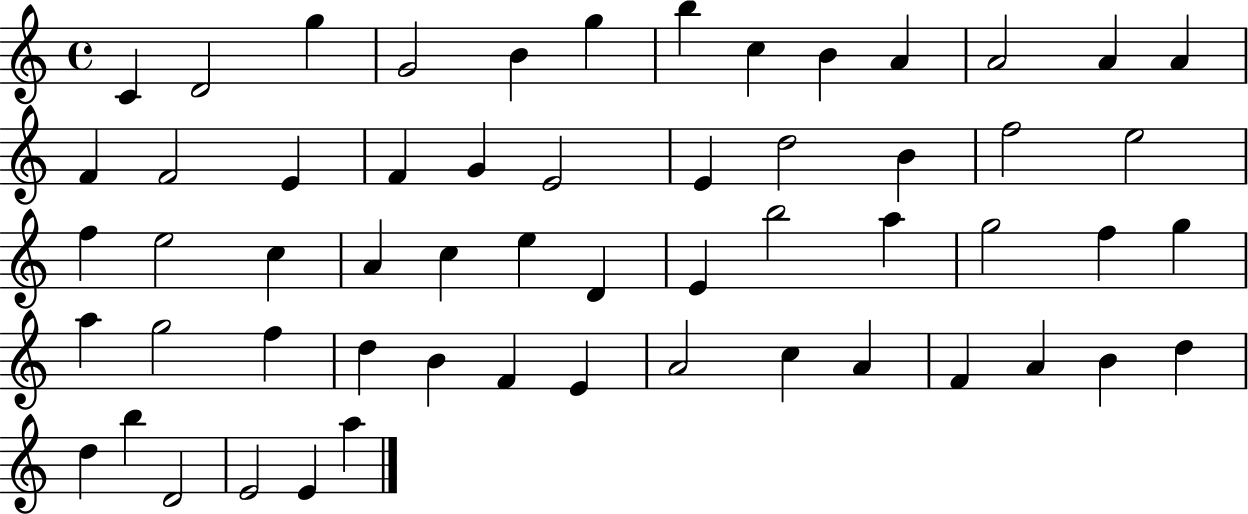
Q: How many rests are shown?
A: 0